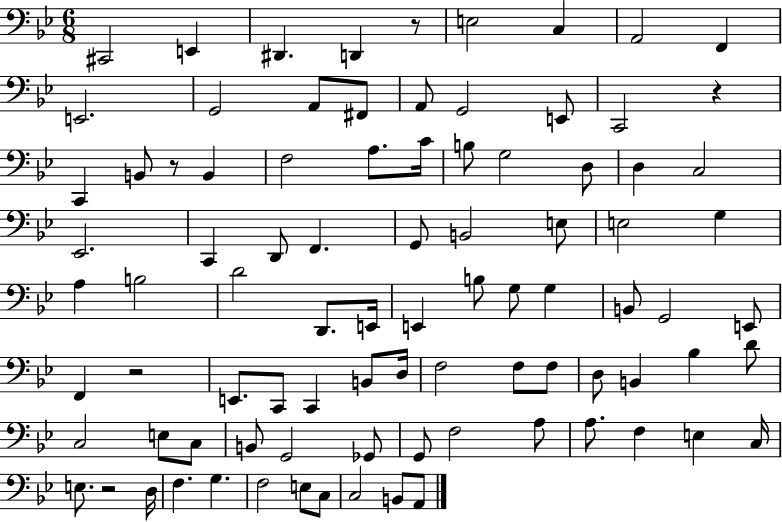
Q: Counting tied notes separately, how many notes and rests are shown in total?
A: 89